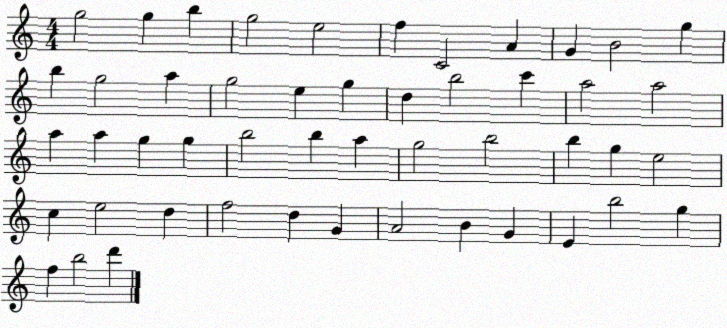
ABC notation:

X:1
T:
M:4/4
L:1/8
K:C
g4 g2 b2 | g4 e4 | f2 C4 A2 | G2 B4 g2 |
b2 g4 a2 | g4 e2 g2 | d2 b4 c'2 | a4 a4 |
a2 a2 g2 g2 | b4 b2 a2 | g4 b4 | b2 g2 e4 |
c2 e4 d2 | f4 d2 G2 | A4 B2 G2 | E2 b4 g2 |
f2 b4 d'2 |]